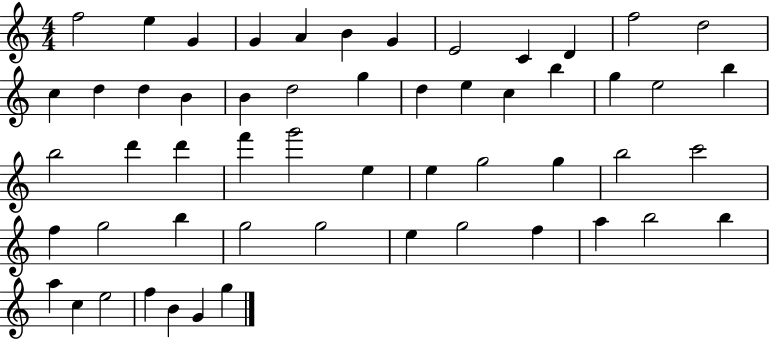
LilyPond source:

{
  \clef treble
  \numericTimeSignature
  \time 4/4
  \key c \major
  f''2 e''4 g'4 | g'4 a'4 b'4 g'4 | e'2 c'4 d'4 | f''2 d''2 | \break c''4 d''4 d''4 b'4 | b'4 d''2 g''4 | d''4 e''4 c''4 b''4 | g''4 e''2 b''4 | \break b''2 d'''4 d'''4 | f'''4 g'''2 e''4 | e''4 g''2 g''4 | b''2 c'''2 | \break f''4 g''2 b''4 | g''2 g''2 | e''4 g''2 f''4 | a''4 b''2 b''4 | \break a''4 c''4 e''2 | f''4 b'4 g'4 g''4 | \bar "|."
}